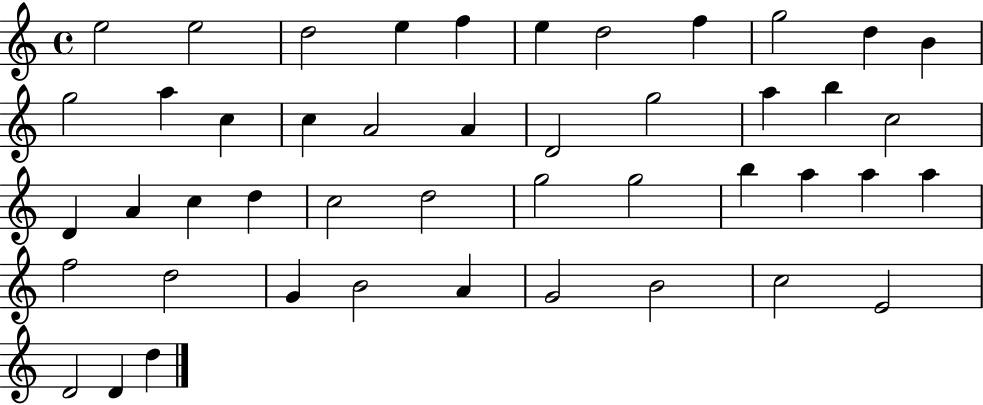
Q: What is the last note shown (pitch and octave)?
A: D5